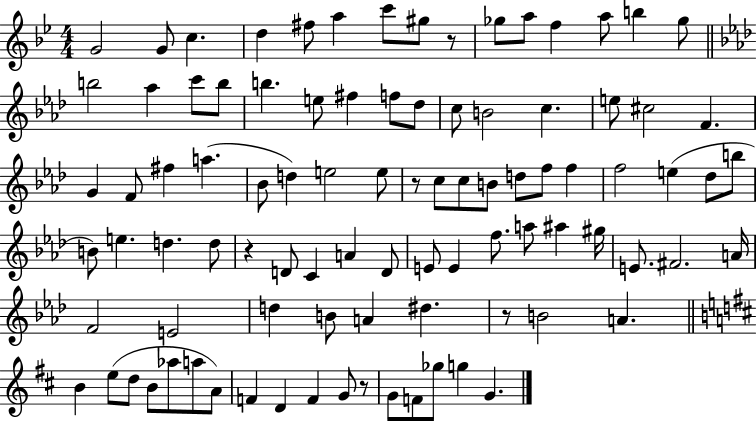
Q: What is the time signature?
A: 4/4